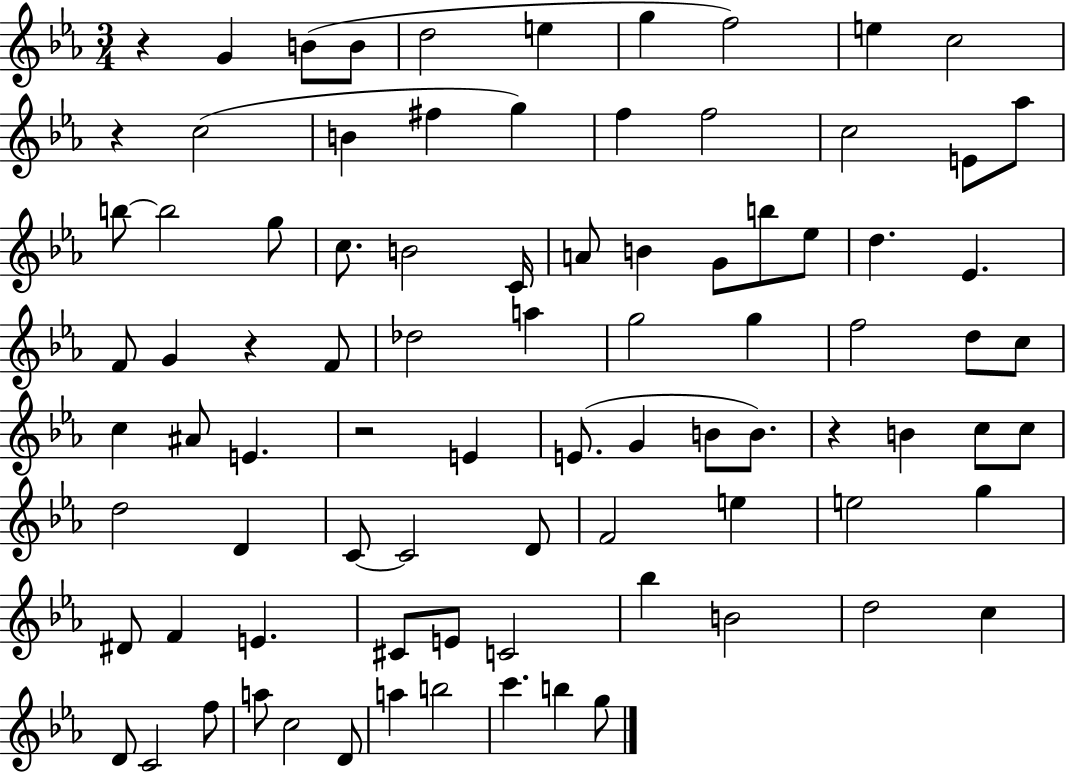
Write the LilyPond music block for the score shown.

{
  \clef treble
  \numericTimeSignature
  \time 3/4
  \key ees \major
  r4 g'4 b'8( b'8 | d''2 e''4 | g''4 f''2) | e''4 c''2 | \break r4 c''2( | b'4 fis''4 g''4) | f''4 f''2 | c''2 e'8 aes''8 | \break b''8~ b''2 g''8 | c''8. b'2 c'16 | a'8 b'4 g'8 b''8 ees''8 | d''4. ees'4. | \break f'8 g'4 r4 f'8 | des''2 a''4 | g''2 g''4 | f''2 d''8 c''8 | \break c''4 ais'8 e'4. | r2 e'4 | e'8.( g'4 b'8 b'8.) | r4 b'4 c''8 c''8 | \break d''2 d'4 | c'8~ c'2 d'8 | f'2 e''4 | e''2 g''4 | \break dis'8 f'4 e'4. | cis'8 e'8 c'2 | bes''4 b'2 | d''2 c''4 | \break d'8 c'2 f''8 | a''8 c''2 d'8 | a''4 b''2 | c'''4. b''4 g''8 | \break \bar "|."
}